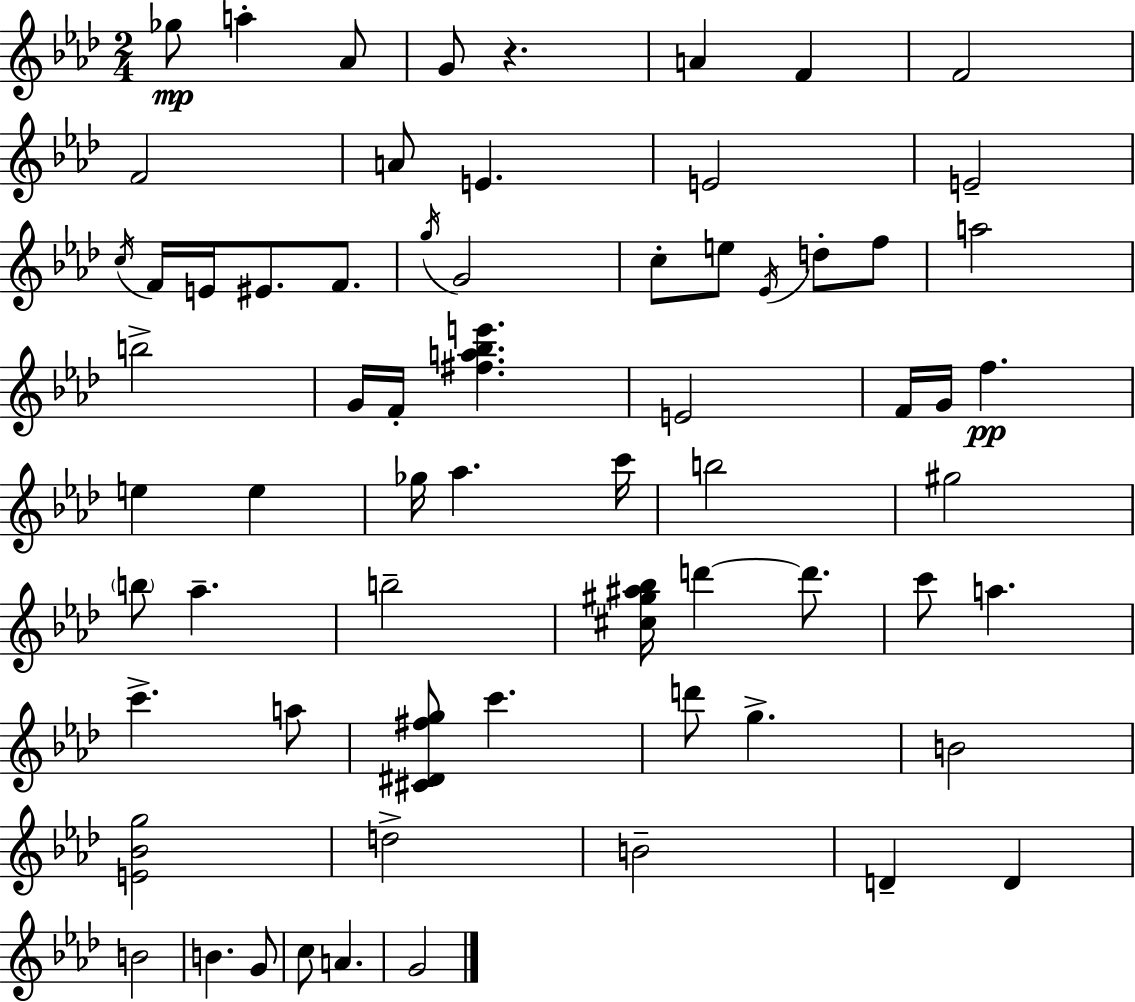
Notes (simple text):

Gb5/e A5/q Ab4/e G4/e R/q. A4/q F4/q F4/h F4/h A4/e E4/q. E4/h E4/h {C5/s} F4/s E4/s E#4/e. F4/e. {G5/s} G4/h C5/e E5/e {Eb4/s} D5/e F5/e A5/h B5/h G4/s F4/s [F#5,A5,Bb5,E6]/q. E4/h F4/s G4/s F5/q. E5/q E5/q Gb5/s Ab5/q. C6/s B5/h G#5/h B5/e Ab5/q. B5/h [C#5,G#5,A#5,Bb5]/s D6/q D6/e. C6/e A5/q. C6/q. A5/e [C#4,D#4,F#5,G5]/e C6/q. D6/e G5/q. B4/h [E4,Bb4,G5]/h D5/h B4/h D4/q D4/q B4/h B4/q. G4/e C5/e A4/q. G4/h